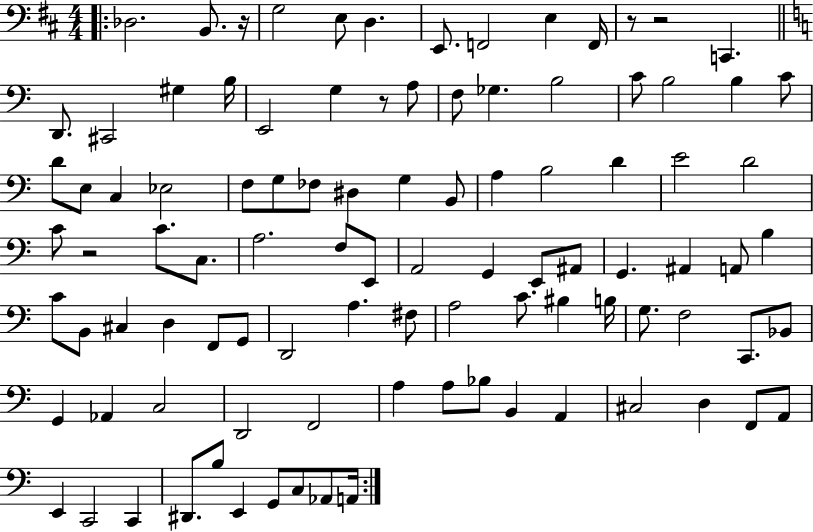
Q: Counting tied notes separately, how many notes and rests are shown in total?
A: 99